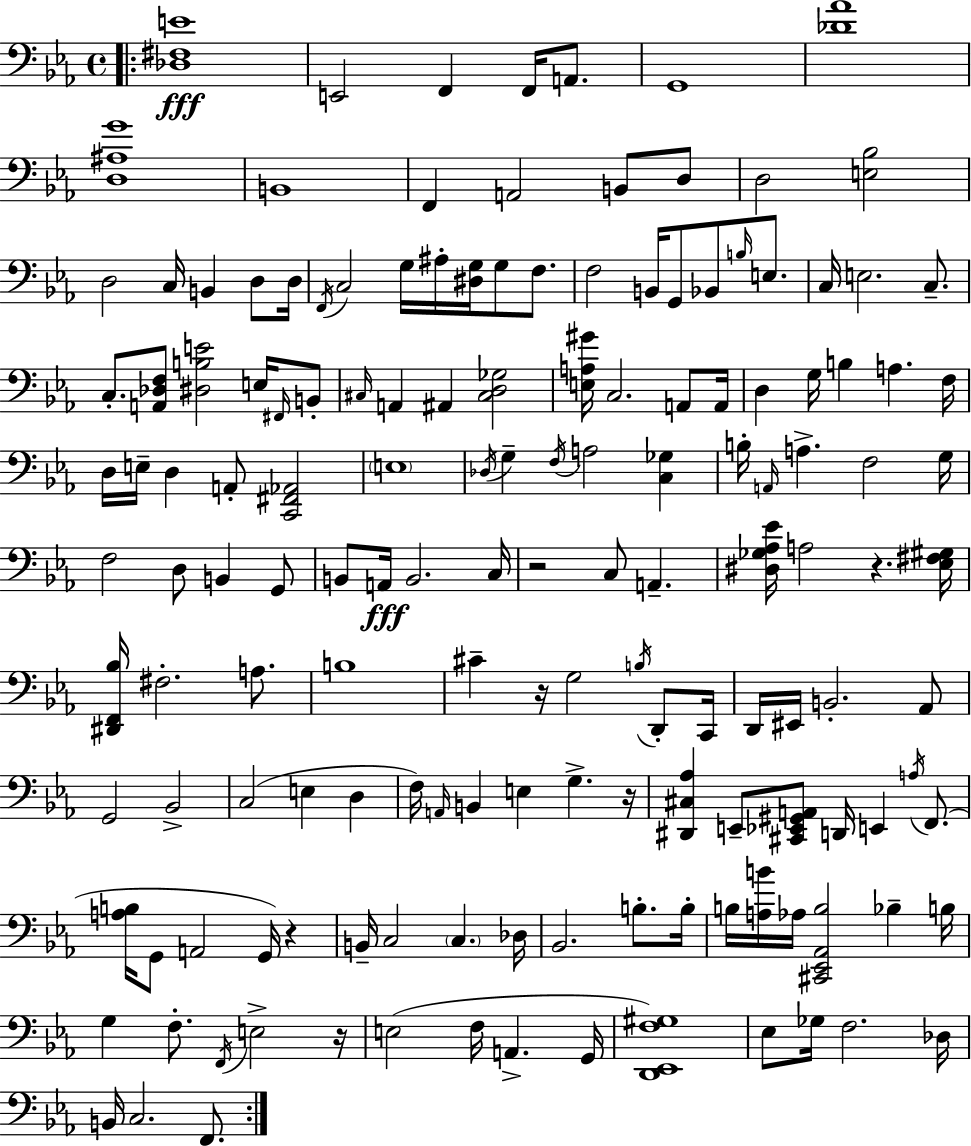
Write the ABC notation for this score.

X:1
T:
M:C
L:1/8
K:Cm clef=bass
|: !fff![_D,^F,=E]8 | =E,,4 F,,2 F,,/2 =A,,3/2 | G,,8 | [_DA]8 |
[D,^A,G]8 | =B,,8 | F,,2 =A,,4 =B,, D, | D,4 [=E,B,]4 |
D,4 C,/2 =B,,2 D, D,/2 | {/F,,/2} C,4 G,/2 .^A,/2 [^D,G,]/2 G, F,3/2 | F,4 =B,,/2 G,, _B,, {=B,/2} =E,3/2 | C,/2 =E,6 !tenuto!C,3/2 |
.C,3/2 [=A,,_D,F,] [^D,=B,=E]4 =E,/2 {^F,,/2} .=B,, | {^C,/2} =A,,2 ^A,,2 [^C,D,_G,]4 | [=E,=A,^G]/2 C,6 =A,, =A,,/2 | D,2 G,/2 =B,2 =A,3 F,/2 |
D,/2 !tenuto!=E,/2 D,2 .=A,, [C,,^F,,_A,,]4 | =E,8 | {/_D,/2} !tenuto!G,2 {/F,/2} =A,4 [C,_G,]2 | .=B,/2 {=A,,/2} !accent!=A,3 F,4 G,/2 |
F,4 D, =B,,2 G,, | =B,, !fff!=A,,/2 =B,,6 C,/2 | z4 C, !tenuto!=A,,3 | [^D,_G,A,E]/2 =A,4 z3 [E,^F,^G,]/2 |
[^D,,F,,B,]/2 .^F,6 =A,3/2 | =B,8 | !tenuto!^C2 z/2 G,4 {/=B,/2} .D,, =C,,/2 | D,,/2 ^E,,/2 .=B,,6 A,, |
G,,4 !accent!B,,4 | (C,4 =E,2 D,2 | F,/2) {=A,,/2} =B,,2 =E,2 !accent!G,3 z/2 | [^D,,^C,A,]2 !tenuto!=E,, [^C,,_E,,^G,,=A,,] =D,,/2 =E,,2 {/=A,/2} (F,,3/2 |
[=A,=B,]/2 G,, =A,,4 G,,/2) z2 | !tenuto!=B,,/2 C,4 C,3 _D,/2 | B,,6 .=B,3/2 .=B,/2 | =B,/2 [=A,=B]/2 _A,/2 [^C,,E,,_A,,=B,]4 !tenuto!_B,2 =B,/2 |
G,2 .F,3/2 {/F,,/2} !accent!=E,4 z/2 | (=E,4 F,/2 !accent!=A,,3 G,,/2 | [D,,E,,F,^G,]8) | E, _G,/2 F,6 _D,/2 |
=B,,/2 C,6 F,,3/2 :|